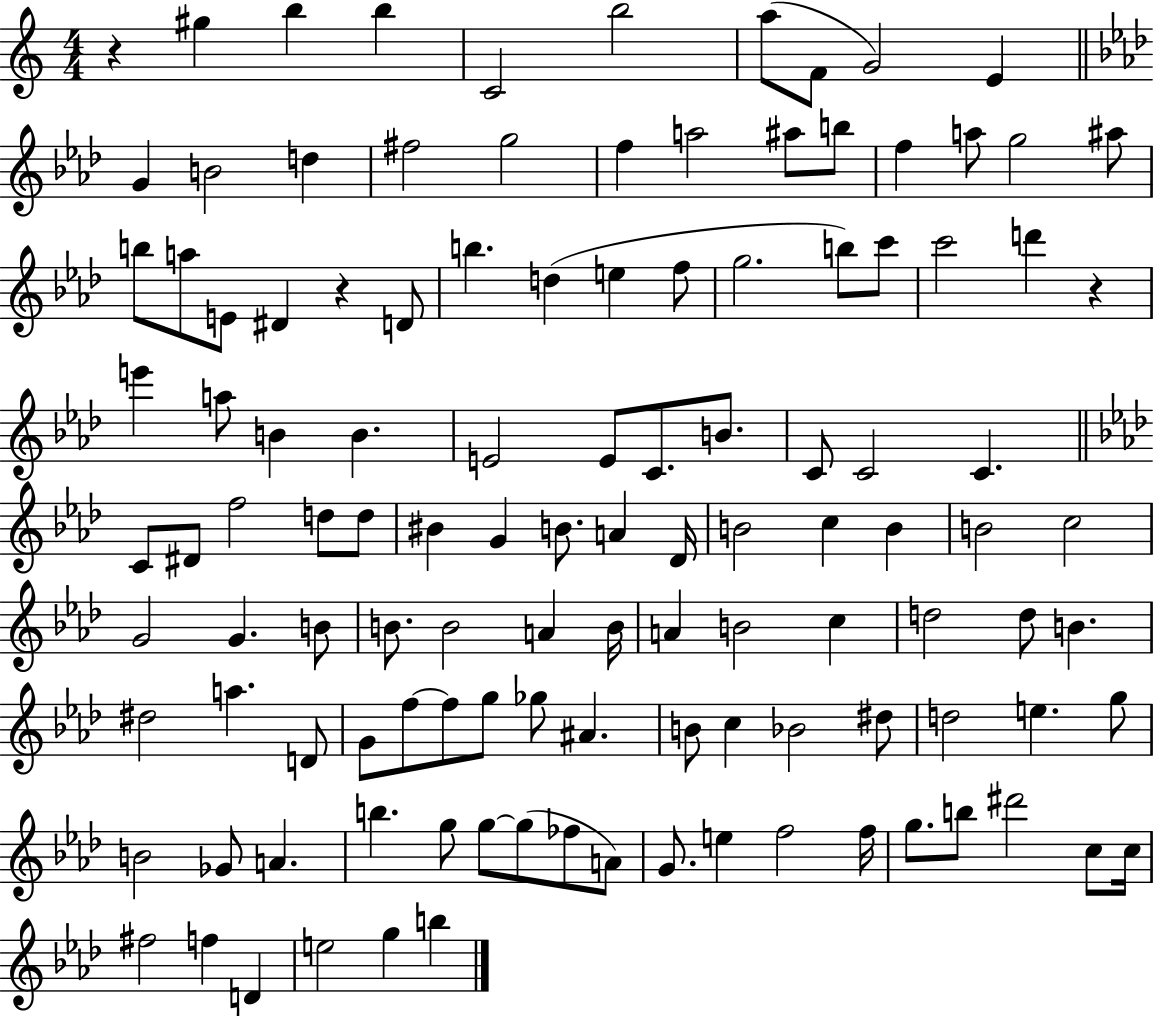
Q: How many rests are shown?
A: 3